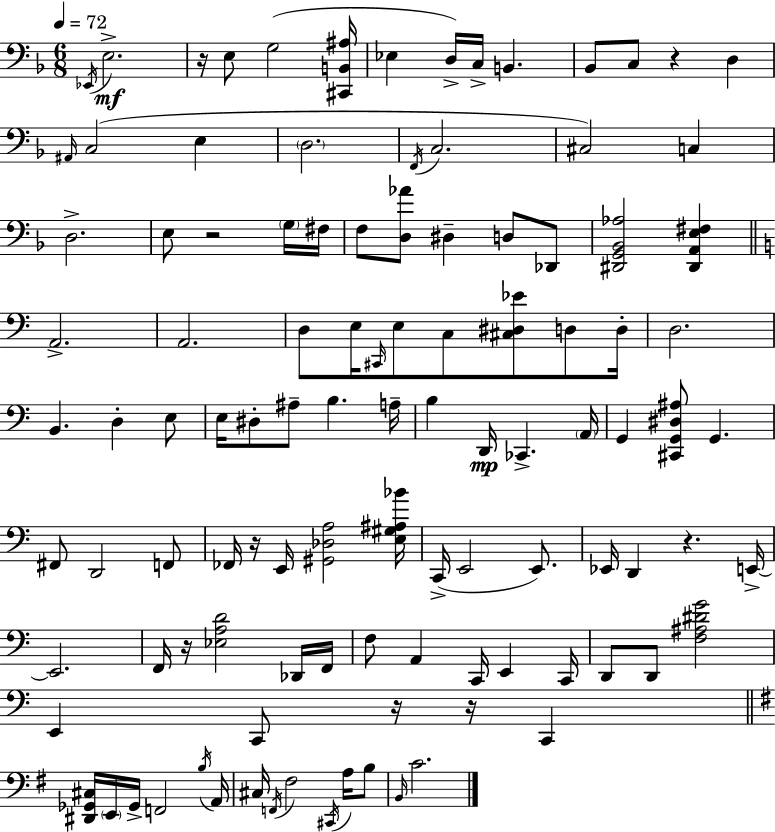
{
  \clef bass
  \numericTimeSignature
  \time 6/8
  \key d \minor
  \tempo 4 = 72
  \acciaccatura { ees,16 }\mf e2.-> | r16 e8 g2( <cis, b, ais>16 | ees4 d16->) c16-> b,4. | bes,8 c8 r4 d4 | \break \grace { ais,16 } c2( e4 | \parenthesize d2. | \acciaccatura { f,16 } c2. | cis2) c4 | \break d2.-> | e8 r2 \parenthesize g16 fis16 | f8 <d aes'>8 dis4-- d8 des,8 | <dis, g, bes, aes>2 <dis, a, e fis>4 | \break \bar "||" \break \key a \minor a,2.-> | a,2. | d8 e16 \grace { cis,16 } e8 c8 <cis dis ees'>8 d8 d16-. | d2. | \break b,4. d4-. e8 | e16 dis8-. ais8-- b4. a16-- | b4 d,16\mp ces,4.-> \parenthesize a,16 | g,4 <cis, g, dis ais>8 g,4. | \break fis,8 d,2 f,8 | fes,16 r16 e,16 <gis, des a>2 <e gis ais bes'>16 | c,16->( e,2 e,8.) | ees,16 d,4 r4. e,16->~ | \break e,2. | f,16 r16 <ees a d'>2 des,16 f,16 | f8 a,4 c,16 e,4 c,16 | d,8 d,8 <f ais dis' g'>2 | \break e,4 c,8 r16 r16 c,4 | \bar "||" \break \key g \major <dis, ges, cis>16 \parenthesize e,16 ges,16-> f,2 \acciaccatura { b16 } a,16 | cis16 \acciaccatura { f,16 } fis2 \acciaccatura { cis,16 } a16 b8 | \grace { b,16 } c'2. | \bar "|."
}